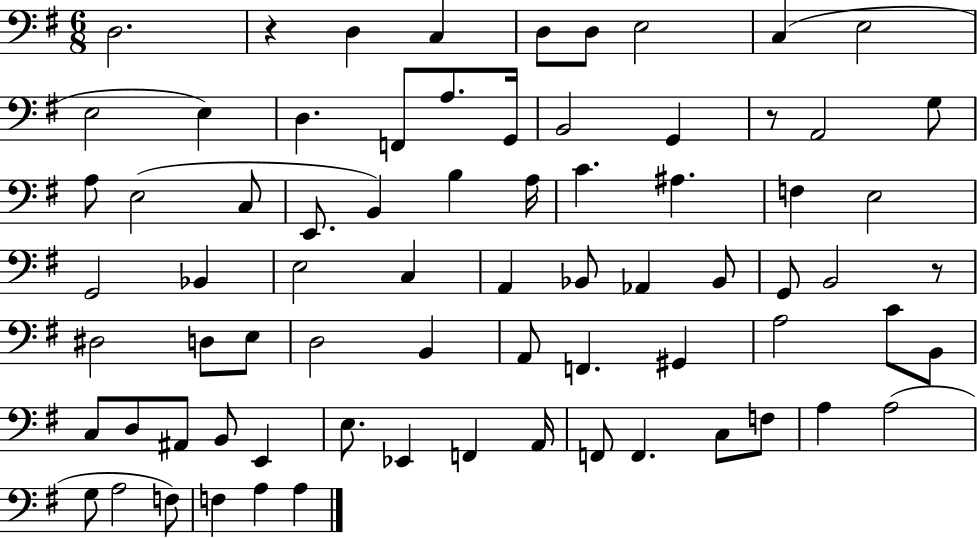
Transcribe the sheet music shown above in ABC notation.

X:1
T:
M:6/8
L:1/8
K:G clef=bass
D,6 | z2 D,2 C,2 | D, D, E,4 | (C,2 E,4 |
E,4 E,2) | D,3 =F,, A,3/2 G,,/2 | B,,4 G,,2 | z A,,4 G, |
A, (E,4 C, | E,,3/2 B,,2) B,2 A,/2 | C3 ^A,3 | =F,2 E,4 |
G,,4 _B,,2 | E,4 C,2 | A,,2 _B,, _A,,2 _B,, | G,, B,,4 z |
^D,4 =D, E, | D,4 B,,2 | A,, =F,,3 ^G,,2 | A,4 C B,, |
C, D, ^A,, B,, E,,2 | E,3/2 _E,,2 =F,,2 A,,/2 | =F,, =F,,3 C, =F, | A,2 (A,4 |
G, A,4 =F,) | =F,2 A,2 A,2 |]